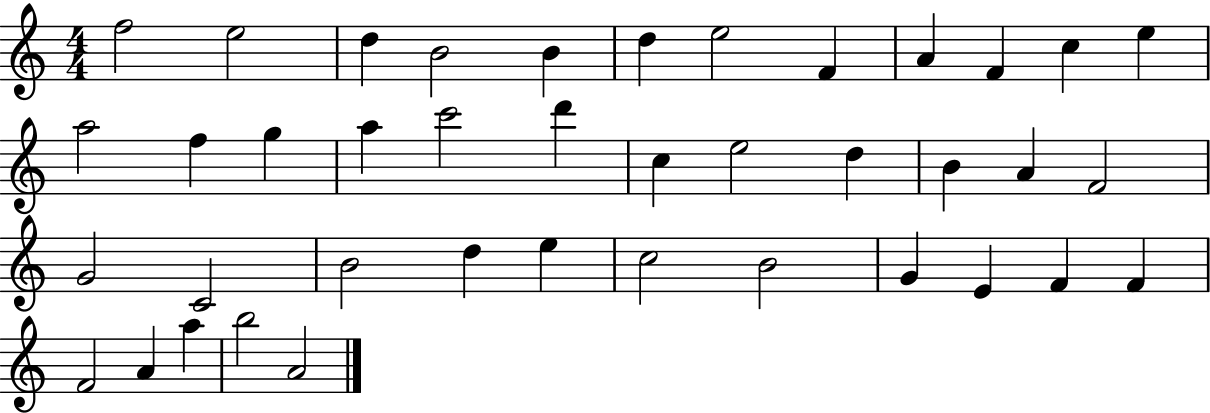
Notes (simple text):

F5/h E5/h D5/q B4/h B4/q D5/q E5/h F4/q A4/q F4/q C5/q E5/q A5/h F5/q G5/q A5/q C6/h D6/q C5/q E5/h D5/q B4/q A4/q F4/h G4/h C4/h B4/h D5/q E5/q C5/h B4/h G4/q E4/q F4/q F4/q F4/h A4/q A5/q B5/h A4/h